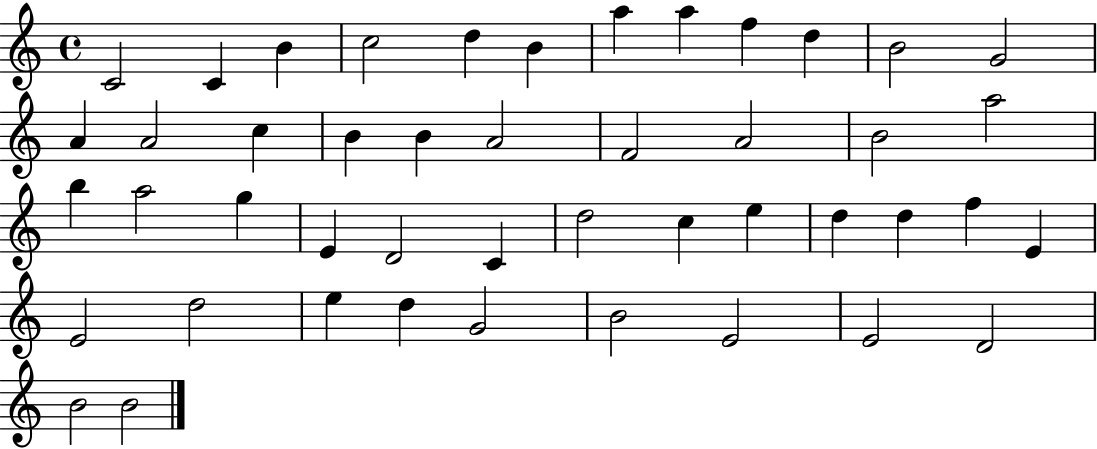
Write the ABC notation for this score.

X:1
T:
M:C
L:1/8
K:C
C4 C2 B2 | c4 d2 B2 | a2 a2 f2 d2 | B4 G4 |
A2 A4 c2 | B2 B2 A4 | F4 A4 | B4 a4 |
b2 a4 g2 | E2 D4 C2 | d4 c2 e2 | d2 d2 f2 E2 |
E4 d4 | e2 d2 G4 | B4 E4 | E4 D4 |
B4 B4 |]